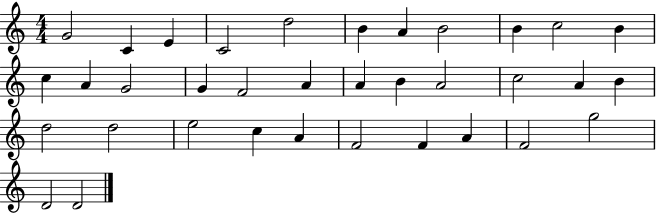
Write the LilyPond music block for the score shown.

{
  \clef treble
  \numericTimeSignature
  \time 4/4
  \key c \major
  g'2 c'4 e'4 | c'2 d''2 | b'4 a'4 b'2 | b'4 c''2 b'4 | \break c''4 a'4 g'2 | g'4 f'2 a'4 | a'4 b'4 a'2 | c''2 a'4 b'4 | \break d''2 d''2 | e''2 c''4 a'4 | f'2 f'4 a'4 | f'2 g''2 | \break d'2 d'2 | \bar "|."
}